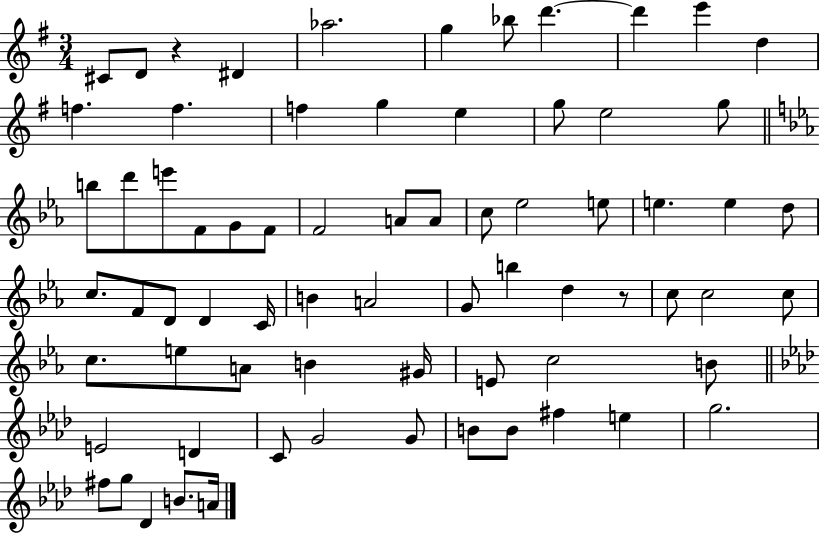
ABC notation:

X:1
T:
M:3/4
L:1/8
K:G
^C D z2 ^D2 | _a6 | g2 _b d'3- | d'2 e'2 d2 |
=f3 =f3 | =f2 g2 e2 | g e4 g ||
K:Eb
=b d' =e' F G F | F4 =A =A | c e4 =e | =e3 =e2 d |
c3/2 F D D2 C/2 | =B2 =A4 | G =b2 d2 z | c c4 c |
c3/2 =e =A =B2 ^G/2 | =E c4 =B ||
K:Ab
=E4 =D2 | C G4 G | =B =B ^f2 =e2 | g6 |
^f g D2 =B3/2 =A/2 |]